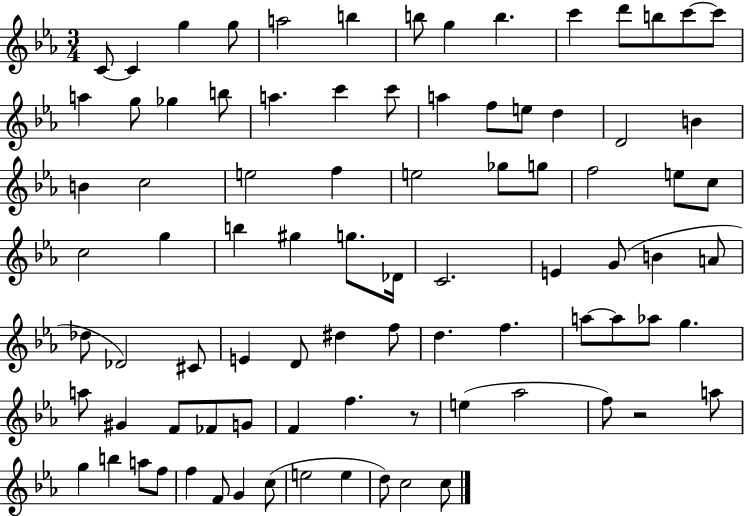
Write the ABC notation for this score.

X:1
T:
M:3/4
L:1/8
K:Eb
C- C2 g2 g | =a4 =b2 | =b g2 =b3 | c'2 d' =b c'- c' |
=a2 g _g2 =b | =a3 c'2 c' | =a2 f =e d2 | D4 =B2 |
=B2 c4 | =e4 f2 | =e4 _g =g | f4 =e c |
c4 g2 | =b2 ^g2 =g3/2 _D/2 | C6 | =E2 (G =B2 =A |
_d _D4) ^C | =E2 D ^d2 f | d3 f3 | =a- =a _a g3 |
=a ^G2 F _F =G | F2 f3 z | (=e2 a4 | f) z4 =a |
g2 =b2 =a f | f2 F G2 (c | =e4 =e2 | d) c4 c |]